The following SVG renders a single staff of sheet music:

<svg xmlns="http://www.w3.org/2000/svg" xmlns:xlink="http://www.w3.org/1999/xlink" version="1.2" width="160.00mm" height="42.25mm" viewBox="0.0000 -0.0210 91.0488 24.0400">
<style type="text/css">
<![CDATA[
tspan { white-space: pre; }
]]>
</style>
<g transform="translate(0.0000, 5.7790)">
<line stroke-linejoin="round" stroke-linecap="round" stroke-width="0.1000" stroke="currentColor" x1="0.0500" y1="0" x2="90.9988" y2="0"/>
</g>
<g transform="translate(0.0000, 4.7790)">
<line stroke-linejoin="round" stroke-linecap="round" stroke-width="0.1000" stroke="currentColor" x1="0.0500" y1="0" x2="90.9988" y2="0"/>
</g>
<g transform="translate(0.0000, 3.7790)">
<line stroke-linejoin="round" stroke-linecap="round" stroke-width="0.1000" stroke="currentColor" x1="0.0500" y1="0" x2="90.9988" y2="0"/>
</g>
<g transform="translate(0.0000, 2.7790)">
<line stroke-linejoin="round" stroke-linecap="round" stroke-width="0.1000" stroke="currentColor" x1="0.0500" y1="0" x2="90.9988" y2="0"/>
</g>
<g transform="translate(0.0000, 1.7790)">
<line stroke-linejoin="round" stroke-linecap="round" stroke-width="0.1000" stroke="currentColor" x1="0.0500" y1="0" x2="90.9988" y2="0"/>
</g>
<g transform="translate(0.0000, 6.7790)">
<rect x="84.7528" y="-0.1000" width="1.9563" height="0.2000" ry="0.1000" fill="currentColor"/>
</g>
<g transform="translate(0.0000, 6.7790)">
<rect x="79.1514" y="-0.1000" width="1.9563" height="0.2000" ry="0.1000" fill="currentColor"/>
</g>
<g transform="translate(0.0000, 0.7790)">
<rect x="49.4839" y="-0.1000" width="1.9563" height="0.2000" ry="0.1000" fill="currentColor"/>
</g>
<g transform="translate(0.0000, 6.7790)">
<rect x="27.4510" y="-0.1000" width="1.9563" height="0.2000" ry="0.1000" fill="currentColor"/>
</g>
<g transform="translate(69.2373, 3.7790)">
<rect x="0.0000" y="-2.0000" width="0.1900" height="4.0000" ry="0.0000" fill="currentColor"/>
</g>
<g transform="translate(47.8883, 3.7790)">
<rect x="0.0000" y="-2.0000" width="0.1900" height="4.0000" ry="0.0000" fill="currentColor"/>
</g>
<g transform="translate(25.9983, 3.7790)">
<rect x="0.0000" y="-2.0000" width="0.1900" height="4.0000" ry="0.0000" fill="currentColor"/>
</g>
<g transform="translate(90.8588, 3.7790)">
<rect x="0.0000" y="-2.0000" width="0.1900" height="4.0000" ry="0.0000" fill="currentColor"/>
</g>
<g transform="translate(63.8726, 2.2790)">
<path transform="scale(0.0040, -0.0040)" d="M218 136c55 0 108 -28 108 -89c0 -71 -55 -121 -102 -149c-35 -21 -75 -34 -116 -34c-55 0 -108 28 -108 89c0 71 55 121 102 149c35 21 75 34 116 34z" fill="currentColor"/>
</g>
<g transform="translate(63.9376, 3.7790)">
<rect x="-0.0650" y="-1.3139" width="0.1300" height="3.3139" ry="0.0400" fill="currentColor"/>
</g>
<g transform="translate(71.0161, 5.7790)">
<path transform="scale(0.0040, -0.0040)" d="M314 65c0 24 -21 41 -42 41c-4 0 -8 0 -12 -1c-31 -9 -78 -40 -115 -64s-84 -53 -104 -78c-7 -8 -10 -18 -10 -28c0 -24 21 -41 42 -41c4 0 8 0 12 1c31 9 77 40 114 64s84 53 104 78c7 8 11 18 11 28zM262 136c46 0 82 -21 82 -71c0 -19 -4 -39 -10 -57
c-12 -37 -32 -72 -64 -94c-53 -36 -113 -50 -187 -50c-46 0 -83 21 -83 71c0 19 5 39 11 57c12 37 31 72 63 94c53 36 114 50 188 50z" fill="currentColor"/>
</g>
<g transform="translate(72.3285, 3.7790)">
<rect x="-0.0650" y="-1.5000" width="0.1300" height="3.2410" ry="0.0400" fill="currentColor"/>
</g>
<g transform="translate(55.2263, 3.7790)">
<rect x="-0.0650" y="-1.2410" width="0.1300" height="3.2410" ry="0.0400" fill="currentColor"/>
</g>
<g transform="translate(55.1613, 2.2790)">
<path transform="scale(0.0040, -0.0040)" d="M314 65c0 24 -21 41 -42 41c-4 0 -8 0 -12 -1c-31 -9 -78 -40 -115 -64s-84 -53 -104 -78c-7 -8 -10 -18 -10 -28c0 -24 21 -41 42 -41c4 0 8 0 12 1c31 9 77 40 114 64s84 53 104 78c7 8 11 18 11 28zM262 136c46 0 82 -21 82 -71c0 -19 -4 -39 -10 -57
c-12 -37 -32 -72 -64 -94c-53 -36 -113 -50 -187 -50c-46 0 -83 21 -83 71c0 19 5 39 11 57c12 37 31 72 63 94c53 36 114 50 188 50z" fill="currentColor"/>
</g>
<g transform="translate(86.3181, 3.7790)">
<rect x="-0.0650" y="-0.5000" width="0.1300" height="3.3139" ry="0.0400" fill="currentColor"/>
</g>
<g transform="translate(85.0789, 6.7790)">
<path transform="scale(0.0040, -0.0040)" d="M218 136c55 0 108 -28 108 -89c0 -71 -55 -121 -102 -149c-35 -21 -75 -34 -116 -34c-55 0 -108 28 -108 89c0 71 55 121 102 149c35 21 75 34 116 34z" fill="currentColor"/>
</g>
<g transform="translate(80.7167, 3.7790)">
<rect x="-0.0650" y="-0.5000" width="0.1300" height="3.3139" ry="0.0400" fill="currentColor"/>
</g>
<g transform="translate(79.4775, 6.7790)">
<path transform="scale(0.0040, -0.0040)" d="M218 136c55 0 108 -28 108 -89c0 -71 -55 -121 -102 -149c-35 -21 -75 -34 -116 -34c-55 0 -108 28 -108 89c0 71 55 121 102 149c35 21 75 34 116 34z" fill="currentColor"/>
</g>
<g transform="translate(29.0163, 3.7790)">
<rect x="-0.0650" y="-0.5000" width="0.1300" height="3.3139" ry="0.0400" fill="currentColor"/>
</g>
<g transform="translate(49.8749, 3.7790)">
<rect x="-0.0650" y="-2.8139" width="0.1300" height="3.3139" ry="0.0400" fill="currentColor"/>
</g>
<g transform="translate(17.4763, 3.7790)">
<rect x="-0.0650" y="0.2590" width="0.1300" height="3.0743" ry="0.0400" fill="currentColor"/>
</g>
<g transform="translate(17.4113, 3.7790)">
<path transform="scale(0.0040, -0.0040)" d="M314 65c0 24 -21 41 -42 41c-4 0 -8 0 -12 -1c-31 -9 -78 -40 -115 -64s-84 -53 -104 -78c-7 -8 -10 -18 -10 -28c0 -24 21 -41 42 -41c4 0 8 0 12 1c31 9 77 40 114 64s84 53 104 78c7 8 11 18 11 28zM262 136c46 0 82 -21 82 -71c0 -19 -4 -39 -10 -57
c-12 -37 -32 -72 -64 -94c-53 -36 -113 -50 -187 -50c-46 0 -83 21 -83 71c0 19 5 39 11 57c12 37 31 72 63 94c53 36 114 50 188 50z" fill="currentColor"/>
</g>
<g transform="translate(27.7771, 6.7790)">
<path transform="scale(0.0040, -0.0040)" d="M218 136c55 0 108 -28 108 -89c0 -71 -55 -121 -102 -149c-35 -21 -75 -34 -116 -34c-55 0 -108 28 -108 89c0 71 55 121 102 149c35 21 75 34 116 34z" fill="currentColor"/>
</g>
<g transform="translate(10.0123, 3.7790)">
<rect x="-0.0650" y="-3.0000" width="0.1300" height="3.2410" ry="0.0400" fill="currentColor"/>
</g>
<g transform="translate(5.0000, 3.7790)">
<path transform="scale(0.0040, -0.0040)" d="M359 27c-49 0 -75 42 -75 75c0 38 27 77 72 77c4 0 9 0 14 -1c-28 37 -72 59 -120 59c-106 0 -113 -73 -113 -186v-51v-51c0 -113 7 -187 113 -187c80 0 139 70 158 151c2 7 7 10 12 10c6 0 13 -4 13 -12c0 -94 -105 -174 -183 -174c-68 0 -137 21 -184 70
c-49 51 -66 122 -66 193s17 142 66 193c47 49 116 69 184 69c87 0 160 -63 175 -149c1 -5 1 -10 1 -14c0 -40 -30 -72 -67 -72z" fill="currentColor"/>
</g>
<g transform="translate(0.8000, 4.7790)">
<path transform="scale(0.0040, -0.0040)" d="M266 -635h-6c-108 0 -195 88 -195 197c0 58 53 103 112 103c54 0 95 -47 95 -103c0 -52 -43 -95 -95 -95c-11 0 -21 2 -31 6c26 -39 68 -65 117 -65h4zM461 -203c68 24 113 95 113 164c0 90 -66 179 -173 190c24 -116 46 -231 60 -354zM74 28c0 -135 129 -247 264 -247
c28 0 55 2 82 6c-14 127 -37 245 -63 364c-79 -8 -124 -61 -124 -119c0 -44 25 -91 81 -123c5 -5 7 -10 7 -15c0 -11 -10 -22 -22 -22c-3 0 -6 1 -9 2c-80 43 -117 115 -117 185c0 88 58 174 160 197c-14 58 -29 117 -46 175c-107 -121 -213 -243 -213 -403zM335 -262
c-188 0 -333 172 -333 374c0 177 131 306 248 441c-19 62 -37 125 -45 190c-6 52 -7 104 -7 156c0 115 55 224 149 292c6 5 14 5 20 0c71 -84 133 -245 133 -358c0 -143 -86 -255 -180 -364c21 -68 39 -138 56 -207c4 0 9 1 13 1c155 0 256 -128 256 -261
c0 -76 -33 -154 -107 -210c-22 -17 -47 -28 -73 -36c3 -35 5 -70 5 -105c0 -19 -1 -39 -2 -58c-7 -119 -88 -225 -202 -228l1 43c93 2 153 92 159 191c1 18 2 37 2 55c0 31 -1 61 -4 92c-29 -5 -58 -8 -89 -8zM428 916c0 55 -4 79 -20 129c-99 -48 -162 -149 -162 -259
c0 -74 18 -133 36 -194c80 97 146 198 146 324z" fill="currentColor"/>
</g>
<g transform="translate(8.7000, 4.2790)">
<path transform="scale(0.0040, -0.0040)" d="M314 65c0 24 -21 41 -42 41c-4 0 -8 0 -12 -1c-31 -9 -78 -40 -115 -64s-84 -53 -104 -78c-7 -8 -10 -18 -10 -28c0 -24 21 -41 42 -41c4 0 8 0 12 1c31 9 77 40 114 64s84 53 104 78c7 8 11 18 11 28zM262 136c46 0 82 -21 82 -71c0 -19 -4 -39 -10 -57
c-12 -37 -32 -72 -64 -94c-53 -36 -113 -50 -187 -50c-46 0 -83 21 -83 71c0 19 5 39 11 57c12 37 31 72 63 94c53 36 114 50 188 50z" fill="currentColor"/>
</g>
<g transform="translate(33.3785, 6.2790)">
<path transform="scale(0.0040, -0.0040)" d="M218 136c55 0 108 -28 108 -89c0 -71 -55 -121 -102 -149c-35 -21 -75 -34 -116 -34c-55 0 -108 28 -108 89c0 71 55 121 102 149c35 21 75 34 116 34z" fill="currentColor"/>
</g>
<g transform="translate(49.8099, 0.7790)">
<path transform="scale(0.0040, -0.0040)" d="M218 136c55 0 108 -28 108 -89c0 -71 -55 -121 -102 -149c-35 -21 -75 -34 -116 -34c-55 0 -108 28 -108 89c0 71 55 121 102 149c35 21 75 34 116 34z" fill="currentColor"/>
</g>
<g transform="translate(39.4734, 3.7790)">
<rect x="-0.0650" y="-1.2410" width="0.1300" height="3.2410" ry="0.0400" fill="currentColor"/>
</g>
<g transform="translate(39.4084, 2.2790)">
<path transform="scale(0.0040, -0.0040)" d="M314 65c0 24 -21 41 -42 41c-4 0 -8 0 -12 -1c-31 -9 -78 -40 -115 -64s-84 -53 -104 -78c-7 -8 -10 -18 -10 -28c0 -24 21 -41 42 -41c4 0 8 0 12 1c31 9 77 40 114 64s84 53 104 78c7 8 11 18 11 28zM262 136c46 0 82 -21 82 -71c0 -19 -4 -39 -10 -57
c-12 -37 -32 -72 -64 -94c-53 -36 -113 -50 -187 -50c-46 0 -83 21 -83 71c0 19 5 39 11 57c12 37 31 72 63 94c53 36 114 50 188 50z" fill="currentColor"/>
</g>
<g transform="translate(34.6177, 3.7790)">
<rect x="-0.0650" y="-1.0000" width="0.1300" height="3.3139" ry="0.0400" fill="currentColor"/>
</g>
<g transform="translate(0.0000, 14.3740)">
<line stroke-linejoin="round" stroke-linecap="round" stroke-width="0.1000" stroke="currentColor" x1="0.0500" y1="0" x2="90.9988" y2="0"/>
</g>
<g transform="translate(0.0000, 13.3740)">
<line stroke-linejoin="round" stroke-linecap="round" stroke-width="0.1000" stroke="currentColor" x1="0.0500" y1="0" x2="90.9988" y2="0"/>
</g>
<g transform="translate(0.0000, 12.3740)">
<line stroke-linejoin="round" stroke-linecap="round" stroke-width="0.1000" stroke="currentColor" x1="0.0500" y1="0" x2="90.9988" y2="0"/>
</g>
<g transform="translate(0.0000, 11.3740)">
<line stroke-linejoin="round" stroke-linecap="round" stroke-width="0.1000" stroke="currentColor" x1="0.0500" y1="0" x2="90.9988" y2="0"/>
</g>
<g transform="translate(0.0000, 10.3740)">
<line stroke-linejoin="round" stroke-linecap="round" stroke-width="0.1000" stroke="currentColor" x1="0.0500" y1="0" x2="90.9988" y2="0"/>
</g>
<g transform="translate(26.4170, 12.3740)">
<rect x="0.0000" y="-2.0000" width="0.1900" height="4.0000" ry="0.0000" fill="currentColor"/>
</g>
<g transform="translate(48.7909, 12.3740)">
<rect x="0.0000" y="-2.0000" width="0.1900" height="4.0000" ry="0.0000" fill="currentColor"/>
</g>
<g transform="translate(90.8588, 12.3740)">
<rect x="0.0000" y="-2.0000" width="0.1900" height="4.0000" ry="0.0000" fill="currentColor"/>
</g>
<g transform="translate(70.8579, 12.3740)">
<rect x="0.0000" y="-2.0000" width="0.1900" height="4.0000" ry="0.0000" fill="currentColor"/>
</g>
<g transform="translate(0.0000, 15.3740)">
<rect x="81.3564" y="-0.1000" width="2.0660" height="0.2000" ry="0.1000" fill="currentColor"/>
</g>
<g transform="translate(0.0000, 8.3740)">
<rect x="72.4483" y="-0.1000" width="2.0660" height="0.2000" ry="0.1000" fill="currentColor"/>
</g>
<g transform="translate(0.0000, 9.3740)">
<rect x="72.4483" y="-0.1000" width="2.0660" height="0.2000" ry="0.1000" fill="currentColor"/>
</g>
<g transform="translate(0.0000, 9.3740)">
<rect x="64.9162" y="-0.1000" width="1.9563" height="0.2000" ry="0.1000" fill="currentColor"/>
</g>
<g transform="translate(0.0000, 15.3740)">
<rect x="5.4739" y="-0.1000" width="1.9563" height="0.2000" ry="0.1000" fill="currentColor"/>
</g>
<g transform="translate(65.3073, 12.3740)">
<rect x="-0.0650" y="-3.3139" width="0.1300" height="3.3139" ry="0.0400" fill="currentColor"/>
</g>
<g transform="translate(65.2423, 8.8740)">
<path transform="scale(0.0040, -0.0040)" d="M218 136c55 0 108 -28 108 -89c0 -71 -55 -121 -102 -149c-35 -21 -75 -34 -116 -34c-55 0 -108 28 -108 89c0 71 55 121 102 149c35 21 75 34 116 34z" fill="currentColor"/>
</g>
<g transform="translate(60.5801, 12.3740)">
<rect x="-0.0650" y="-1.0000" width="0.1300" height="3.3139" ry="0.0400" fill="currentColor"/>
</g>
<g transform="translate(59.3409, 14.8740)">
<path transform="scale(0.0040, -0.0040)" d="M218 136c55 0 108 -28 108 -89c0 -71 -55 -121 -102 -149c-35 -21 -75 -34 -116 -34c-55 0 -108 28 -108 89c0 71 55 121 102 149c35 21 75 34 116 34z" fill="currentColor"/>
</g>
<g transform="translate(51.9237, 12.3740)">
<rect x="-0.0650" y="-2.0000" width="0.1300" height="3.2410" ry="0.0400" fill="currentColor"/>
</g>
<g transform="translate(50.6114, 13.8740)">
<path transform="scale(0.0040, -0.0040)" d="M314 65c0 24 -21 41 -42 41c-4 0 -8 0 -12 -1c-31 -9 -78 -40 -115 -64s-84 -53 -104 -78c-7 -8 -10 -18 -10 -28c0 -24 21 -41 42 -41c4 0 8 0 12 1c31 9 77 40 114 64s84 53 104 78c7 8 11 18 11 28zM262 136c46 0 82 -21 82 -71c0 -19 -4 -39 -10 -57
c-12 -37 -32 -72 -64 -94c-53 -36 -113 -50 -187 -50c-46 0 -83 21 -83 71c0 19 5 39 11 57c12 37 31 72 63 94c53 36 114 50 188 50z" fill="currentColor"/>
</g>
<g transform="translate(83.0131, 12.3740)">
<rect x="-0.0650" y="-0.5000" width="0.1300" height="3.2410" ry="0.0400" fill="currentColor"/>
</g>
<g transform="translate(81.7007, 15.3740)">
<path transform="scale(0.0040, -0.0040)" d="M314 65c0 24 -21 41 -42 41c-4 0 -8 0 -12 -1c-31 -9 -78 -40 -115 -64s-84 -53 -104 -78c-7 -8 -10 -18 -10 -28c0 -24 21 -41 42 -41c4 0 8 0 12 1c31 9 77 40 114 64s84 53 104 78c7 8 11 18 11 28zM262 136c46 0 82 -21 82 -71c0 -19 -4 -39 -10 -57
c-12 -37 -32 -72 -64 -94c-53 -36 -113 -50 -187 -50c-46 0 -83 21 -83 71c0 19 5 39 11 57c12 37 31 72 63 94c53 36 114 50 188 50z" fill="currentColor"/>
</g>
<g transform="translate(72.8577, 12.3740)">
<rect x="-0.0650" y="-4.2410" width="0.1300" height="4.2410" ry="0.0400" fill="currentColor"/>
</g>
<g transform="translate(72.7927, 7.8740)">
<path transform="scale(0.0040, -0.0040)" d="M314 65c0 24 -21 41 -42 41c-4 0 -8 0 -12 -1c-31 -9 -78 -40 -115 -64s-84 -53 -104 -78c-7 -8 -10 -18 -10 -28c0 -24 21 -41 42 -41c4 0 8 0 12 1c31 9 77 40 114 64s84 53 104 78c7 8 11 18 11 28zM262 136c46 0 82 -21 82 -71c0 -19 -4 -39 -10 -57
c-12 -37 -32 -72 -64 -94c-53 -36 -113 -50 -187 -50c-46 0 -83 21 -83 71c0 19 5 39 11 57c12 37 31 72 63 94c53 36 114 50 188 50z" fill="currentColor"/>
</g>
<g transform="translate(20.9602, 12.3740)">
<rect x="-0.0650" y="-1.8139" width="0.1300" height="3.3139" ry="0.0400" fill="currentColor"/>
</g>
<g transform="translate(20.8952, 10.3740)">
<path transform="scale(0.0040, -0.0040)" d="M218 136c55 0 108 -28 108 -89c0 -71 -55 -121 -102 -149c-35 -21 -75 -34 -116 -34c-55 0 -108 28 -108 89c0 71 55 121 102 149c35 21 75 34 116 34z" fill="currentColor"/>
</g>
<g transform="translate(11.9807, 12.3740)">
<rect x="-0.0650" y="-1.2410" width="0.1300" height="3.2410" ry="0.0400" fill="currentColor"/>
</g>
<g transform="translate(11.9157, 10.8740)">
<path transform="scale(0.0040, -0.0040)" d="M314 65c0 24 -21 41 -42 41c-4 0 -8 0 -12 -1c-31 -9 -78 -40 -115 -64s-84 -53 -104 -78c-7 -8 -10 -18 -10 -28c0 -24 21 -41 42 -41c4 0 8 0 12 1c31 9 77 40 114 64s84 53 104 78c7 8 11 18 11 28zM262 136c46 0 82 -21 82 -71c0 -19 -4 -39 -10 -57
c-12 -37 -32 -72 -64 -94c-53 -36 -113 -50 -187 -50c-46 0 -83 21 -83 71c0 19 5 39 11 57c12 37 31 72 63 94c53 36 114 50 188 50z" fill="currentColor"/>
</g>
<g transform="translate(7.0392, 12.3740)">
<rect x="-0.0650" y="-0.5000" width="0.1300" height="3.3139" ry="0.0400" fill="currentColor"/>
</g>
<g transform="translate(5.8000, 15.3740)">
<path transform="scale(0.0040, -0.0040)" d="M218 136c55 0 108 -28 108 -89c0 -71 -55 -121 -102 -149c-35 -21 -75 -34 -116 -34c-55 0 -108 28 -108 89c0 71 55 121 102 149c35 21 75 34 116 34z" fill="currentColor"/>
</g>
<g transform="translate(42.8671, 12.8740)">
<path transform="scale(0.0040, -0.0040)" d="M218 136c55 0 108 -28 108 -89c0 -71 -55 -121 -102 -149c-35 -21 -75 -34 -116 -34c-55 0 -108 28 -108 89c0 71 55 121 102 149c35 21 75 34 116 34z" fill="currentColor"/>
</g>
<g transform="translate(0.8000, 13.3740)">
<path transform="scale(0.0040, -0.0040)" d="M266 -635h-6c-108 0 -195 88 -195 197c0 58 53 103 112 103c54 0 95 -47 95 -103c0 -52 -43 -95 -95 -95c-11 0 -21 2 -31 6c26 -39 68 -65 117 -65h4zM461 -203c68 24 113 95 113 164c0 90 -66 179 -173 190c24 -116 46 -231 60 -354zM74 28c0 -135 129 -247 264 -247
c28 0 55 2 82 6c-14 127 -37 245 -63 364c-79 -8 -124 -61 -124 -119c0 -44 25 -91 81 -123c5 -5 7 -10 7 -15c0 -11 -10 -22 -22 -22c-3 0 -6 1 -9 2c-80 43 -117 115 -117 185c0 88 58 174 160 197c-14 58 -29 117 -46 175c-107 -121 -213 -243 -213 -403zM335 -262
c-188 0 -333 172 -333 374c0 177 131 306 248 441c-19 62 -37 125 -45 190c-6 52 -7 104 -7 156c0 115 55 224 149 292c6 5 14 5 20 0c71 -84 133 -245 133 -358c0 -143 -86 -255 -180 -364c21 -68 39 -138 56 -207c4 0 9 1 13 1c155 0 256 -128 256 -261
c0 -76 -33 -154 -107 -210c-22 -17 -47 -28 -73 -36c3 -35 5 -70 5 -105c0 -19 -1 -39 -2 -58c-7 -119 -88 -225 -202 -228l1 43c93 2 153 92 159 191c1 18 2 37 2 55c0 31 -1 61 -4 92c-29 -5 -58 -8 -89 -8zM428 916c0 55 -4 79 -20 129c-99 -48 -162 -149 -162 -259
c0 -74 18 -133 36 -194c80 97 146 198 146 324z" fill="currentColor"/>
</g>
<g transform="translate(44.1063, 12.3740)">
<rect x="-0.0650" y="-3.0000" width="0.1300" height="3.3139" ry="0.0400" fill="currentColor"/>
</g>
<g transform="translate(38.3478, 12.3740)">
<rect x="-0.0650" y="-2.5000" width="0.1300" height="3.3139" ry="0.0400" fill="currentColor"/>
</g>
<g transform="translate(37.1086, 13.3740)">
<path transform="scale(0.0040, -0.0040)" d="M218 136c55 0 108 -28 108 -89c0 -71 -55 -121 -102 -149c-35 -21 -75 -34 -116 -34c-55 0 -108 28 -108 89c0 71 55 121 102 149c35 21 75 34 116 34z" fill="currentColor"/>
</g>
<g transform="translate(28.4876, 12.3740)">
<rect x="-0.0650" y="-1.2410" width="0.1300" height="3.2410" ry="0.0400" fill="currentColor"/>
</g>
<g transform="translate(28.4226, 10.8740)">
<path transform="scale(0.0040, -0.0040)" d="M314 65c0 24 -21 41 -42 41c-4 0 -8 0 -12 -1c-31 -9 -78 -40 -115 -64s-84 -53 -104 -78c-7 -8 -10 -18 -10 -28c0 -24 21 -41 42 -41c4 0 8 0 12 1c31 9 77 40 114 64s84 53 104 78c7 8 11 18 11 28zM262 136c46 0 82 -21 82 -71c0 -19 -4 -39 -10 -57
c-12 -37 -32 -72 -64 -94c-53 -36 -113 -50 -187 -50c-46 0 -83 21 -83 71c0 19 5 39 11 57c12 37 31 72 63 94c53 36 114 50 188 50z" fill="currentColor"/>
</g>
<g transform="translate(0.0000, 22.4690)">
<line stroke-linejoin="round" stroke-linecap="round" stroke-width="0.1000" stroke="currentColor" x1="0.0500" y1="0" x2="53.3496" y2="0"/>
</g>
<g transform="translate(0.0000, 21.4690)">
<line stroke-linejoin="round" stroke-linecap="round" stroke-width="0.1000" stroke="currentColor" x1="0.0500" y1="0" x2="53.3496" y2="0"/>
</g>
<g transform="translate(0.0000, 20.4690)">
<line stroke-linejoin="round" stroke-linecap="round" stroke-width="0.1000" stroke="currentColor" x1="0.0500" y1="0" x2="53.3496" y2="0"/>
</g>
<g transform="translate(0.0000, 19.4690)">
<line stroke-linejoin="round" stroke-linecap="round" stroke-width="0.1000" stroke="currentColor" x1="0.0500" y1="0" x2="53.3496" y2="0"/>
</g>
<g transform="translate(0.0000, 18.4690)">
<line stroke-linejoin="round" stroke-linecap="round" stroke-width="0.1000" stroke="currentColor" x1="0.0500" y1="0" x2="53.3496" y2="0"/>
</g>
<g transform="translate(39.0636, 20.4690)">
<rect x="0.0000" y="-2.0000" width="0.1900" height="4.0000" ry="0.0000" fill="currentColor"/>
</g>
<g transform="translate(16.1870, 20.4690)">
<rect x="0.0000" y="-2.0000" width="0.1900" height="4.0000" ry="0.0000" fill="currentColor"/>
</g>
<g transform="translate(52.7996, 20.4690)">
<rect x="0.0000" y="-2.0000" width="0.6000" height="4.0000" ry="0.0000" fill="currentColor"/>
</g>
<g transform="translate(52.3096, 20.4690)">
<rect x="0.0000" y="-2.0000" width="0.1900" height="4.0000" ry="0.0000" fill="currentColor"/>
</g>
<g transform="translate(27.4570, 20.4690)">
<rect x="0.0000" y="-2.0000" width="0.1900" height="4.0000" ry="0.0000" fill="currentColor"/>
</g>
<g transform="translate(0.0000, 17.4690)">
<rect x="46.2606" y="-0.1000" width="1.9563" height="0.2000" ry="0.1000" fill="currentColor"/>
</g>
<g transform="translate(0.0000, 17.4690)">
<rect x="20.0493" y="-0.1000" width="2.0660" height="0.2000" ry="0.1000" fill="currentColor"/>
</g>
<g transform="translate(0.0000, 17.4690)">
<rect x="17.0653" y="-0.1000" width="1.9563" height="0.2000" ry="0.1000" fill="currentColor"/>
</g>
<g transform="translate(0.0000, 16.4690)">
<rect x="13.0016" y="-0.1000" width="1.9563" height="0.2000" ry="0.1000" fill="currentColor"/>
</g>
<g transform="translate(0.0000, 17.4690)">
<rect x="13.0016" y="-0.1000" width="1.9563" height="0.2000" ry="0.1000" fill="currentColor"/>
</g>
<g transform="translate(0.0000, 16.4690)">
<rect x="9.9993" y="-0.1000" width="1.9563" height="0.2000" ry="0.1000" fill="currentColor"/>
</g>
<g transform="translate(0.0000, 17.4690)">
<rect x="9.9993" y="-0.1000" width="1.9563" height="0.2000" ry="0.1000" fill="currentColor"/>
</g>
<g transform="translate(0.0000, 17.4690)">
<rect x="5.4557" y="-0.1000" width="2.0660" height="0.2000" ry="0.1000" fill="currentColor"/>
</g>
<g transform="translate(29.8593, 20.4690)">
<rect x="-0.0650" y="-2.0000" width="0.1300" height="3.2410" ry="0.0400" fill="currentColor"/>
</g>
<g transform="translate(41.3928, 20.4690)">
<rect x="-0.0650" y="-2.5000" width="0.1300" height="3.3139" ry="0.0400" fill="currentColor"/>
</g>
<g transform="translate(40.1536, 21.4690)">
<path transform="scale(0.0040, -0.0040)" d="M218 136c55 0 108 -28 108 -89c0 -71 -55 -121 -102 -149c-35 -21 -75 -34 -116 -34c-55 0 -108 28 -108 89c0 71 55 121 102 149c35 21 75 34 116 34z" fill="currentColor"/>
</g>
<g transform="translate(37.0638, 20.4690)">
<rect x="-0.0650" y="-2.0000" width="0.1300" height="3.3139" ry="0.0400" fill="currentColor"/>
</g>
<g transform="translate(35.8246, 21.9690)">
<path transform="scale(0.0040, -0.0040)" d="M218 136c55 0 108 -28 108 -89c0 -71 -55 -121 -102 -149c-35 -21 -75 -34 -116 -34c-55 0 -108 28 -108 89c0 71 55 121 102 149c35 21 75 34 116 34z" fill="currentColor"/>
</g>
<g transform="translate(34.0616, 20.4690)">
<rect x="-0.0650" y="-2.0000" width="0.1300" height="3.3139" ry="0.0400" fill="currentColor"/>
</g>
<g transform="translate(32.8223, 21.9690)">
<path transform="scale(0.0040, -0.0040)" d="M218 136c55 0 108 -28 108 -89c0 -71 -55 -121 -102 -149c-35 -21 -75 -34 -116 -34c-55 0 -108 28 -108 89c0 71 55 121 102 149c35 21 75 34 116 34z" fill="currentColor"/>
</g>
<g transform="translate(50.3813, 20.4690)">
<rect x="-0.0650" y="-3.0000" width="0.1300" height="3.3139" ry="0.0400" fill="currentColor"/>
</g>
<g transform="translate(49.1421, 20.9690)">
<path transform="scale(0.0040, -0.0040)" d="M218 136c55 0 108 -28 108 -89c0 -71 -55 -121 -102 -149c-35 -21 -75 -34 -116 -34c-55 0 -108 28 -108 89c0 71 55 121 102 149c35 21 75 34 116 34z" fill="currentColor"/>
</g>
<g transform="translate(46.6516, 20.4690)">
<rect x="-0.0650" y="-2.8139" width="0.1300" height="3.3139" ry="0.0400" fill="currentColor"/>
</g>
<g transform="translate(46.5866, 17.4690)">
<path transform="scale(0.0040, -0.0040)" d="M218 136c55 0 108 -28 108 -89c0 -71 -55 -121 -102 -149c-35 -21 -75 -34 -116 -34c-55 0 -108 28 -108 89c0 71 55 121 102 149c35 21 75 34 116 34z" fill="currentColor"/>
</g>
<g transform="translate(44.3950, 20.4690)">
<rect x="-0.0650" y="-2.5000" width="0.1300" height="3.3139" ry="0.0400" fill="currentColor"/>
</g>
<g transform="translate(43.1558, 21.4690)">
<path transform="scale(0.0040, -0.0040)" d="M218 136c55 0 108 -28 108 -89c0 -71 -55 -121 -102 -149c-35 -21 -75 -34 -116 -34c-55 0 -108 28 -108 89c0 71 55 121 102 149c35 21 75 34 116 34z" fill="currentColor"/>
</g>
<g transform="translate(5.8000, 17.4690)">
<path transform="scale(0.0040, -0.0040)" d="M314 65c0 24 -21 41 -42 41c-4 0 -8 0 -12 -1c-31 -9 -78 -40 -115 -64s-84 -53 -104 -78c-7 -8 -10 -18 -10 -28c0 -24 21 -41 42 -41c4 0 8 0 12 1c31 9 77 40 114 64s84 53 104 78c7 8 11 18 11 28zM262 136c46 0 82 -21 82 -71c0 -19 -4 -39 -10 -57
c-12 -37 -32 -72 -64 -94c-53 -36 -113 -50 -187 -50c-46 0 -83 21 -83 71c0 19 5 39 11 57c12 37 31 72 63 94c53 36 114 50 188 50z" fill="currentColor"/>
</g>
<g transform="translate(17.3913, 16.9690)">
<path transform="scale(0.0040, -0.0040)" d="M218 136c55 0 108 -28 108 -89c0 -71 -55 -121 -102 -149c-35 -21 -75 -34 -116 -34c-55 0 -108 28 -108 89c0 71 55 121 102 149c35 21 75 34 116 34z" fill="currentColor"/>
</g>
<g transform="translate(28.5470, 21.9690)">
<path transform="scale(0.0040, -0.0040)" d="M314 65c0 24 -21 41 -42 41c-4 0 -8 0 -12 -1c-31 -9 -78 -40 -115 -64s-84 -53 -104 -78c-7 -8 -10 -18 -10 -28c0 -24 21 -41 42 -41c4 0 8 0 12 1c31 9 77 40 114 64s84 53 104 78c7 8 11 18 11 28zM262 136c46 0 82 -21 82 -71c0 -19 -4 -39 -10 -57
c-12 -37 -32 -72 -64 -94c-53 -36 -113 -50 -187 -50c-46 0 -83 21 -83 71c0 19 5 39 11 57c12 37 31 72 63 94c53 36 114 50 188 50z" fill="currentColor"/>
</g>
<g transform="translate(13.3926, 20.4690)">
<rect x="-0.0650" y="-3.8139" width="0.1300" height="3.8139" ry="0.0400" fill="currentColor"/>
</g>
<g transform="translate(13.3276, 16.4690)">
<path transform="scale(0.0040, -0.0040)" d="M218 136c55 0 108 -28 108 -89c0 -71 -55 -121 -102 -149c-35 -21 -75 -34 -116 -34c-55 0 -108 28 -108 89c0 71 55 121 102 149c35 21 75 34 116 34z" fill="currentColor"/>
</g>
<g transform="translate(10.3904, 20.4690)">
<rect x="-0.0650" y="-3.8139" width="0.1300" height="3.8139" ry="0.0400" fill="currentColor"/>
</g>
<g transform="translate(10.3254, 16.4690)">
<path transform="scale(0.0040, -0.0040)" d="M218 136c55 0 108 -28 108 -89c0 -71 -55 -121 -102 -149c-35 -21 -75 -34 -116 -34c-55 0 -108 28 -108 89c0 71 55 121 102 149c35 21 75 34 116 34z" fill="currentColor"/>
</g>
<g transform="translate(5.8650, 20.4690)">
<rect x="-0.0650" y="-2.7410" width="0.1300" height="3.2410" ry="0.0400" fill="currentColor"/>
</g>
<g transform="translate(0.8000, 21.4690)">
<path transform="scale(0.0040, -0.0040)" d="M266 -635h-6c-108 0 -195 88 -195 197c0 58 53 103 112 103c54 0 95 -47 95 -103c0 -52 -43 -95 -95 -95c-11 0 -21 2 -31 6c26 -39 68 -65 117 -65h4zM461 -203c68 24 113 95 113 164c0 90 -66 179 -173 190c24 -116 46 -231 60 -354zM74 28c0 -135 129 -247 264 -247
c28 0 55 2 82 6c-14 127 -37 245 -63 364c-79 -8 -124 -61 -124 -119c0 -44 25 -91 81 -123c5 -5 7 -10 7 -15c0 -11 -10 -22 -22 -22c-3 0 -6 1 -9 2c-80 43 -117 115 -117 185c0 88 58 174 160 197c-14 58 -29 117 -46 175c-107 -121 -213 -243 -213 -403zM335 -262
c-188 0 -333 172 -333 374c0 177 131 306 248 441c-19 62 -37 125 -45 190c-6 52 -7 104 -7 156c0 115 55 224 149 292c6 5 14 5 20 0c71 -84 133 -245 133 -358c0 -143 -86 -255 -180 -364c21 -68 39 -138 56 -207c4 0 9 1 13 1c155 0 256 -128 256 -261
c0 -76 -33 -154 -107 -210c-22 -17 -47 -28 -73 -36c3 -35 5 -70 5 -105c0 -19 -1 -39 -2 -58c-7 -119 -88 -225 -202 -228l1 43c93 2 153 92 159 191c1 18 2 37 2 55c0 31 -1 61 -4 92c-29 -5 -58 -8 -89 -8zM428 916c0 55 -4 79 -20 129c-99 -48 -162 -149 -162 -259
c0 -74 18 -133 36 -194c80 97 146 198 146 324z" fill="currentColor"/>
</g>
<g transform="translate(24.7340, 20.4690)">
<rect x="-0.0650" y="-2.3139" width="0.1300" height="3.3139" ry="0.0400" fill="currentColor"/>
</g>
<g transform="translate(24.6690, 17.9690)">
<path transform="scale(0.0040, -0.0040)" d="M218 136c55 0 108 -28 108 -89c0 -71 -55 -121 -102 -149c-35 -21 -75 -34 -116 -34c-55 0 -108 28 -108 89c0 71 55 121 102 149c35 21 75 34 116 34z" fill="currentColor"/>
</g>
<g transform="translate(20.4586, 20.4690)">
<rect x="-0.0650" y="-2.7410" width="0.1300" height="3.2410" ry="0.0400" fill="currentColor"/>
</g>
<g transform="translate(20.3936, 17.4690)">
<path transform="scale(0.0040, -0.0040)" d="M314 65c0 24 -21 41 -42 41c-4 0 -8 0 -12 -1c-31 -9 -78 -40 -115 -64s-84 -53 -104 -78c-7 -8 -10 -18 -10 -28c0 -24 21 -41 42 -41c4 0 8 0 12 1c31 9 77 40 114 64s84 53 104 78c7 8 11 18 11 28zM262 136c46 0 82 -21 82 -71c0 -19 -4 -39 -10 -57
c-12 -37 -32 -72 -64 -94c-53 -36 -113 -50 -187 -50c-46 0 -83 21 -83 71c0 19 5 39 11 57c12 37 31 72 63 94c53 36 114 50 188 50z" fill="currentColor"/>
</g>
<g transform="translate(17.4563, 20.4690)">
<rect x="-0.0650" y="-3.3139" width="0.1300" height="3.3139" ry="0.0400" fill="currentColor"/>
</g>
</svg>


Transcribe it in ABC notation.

X:1
T:
M:C
L:1/8
K:C
A4 B4 | C2 D2 e4 | a2 e4 e2 | E4 C2 C2 |
C2 e4 f2 | e4 G2 A2 | F4 D2 b2 | d'4 C4 |
a4 c'2 c'2 | b2 a4 g2 | F4 F2 F2 | G2 G2 a2 A2 |]